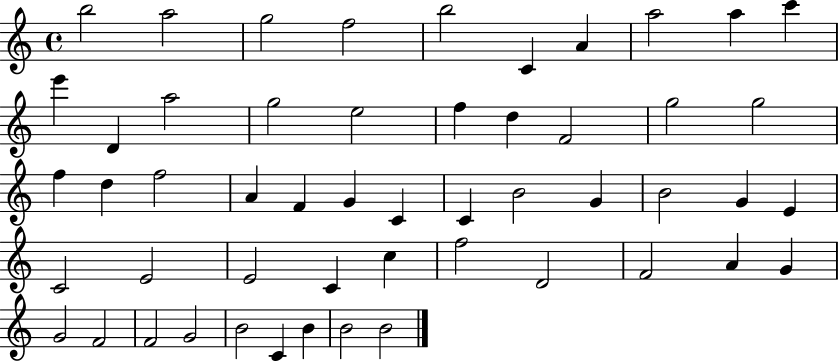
X:1
T:
M:C
L:1/8
K:C
b4 a4 | g4 f4 | b4 C2 A2 | a4 a2 c'2 |
e'2 D2 a4 | g4 e4 | f2 d2 F4 | g4 g4 |
f2 d2 f4 | A2 F2 G2 C2 | C2 B4 G2 | B4 G2 E2 |
C4 E4 | E4 C2 c2 | f4 D4 | F4 A2 G2 |
G4 F4 | F4 G4 | B4 C2 B2 | B4 B4 |]